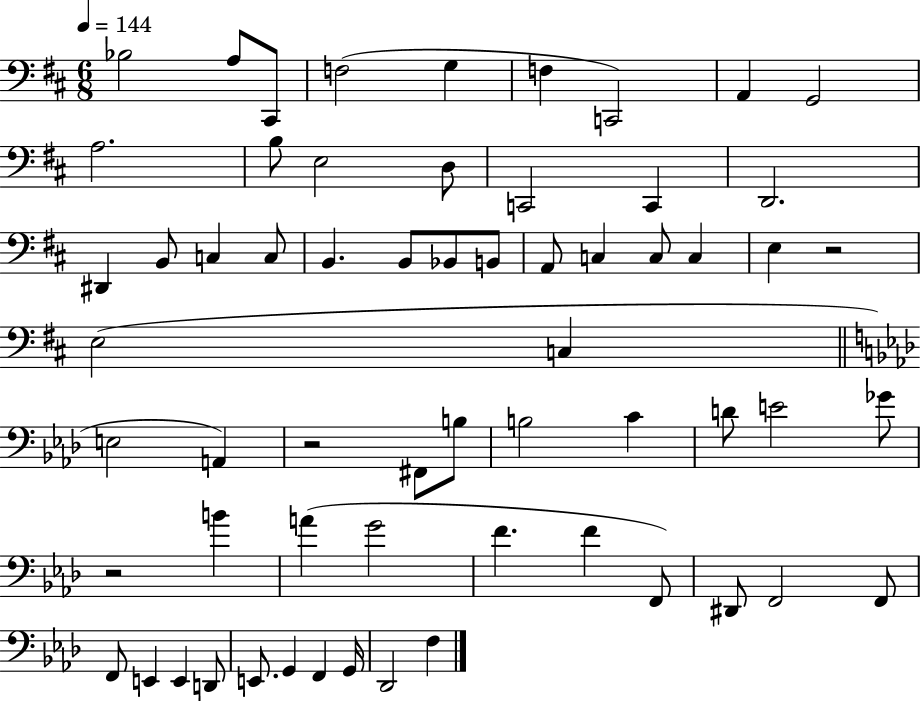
Bb3/h A3/e C#2/e F3/h G3/q F3/q C2/h A2/q G2/h A3/h. B3/e E3/h D3/e C2/h C2/q D2/h. D#2/q B2/e C3/q C3/e B2/q. B2/e Bb2/e B2/e A2/e C3/q C3/e C3/q E3/q R/h E3/h C3/q E3/h A2/q R/h F#2/e B3/e B3/h C4/q D4/e E4/h Gb4/e R/h B4/q A4/q G4/h F4/q. F4/q F2/e D#2/e F2/h F2/e F2/e E2/q E2/q D2/e E2/e. G2/q F2/q G2/s Db2/h F3/q